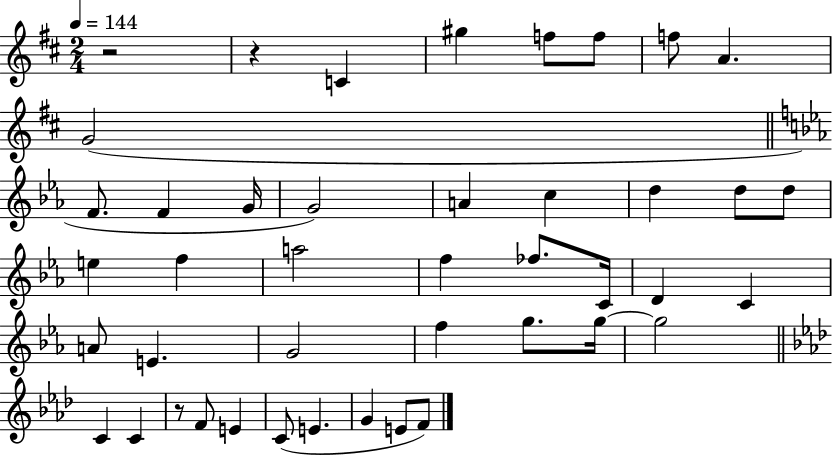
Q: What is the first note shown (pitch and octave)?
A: C4